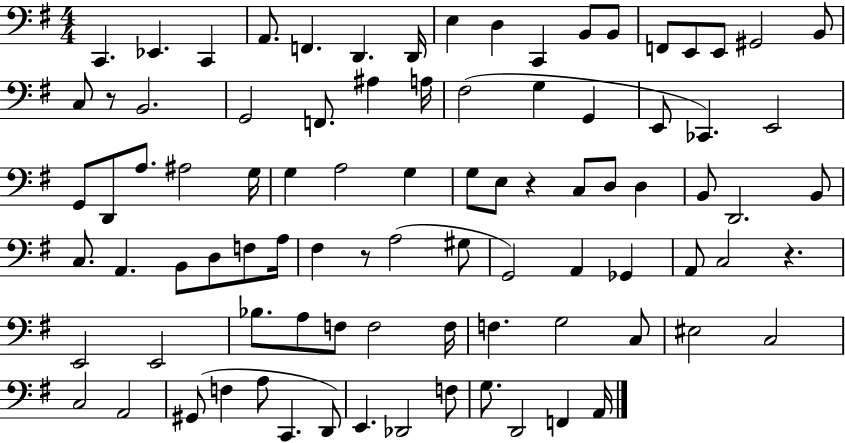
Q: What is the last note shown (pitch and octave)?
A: A2